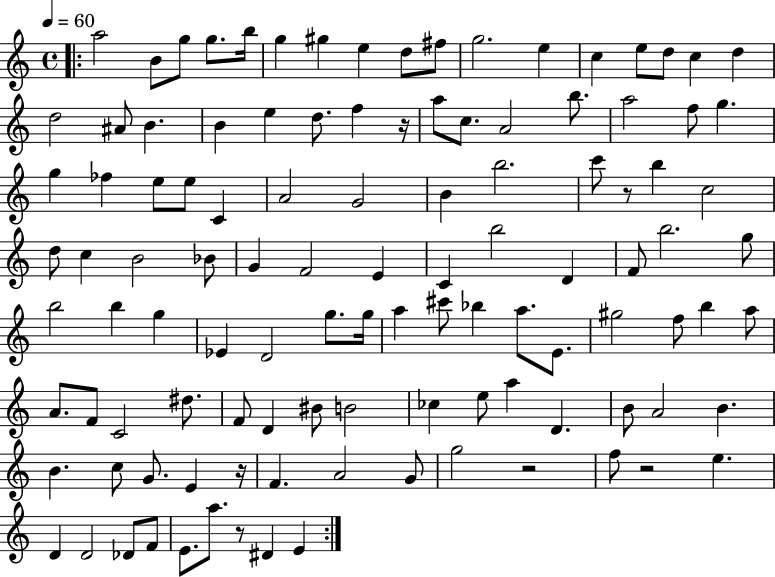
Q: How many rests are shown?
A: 6